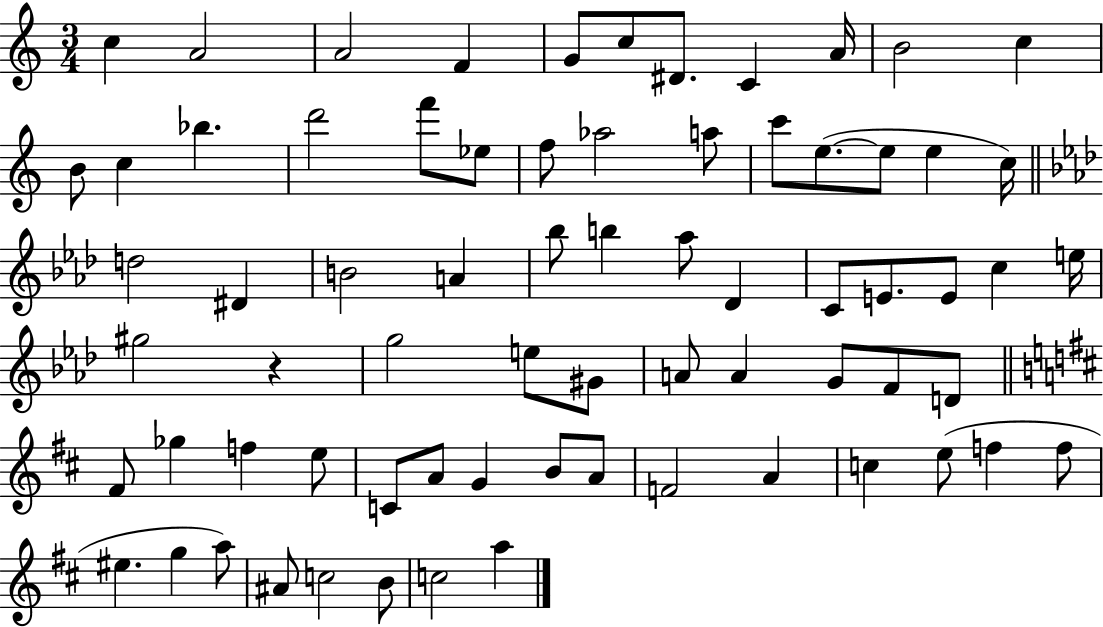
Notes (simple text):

C5/q A4/h A4/h F4/q G4/e C5/e D#4/e. C4/q A4/s B4/h C5/q B4/e C5/q Bb5/q. D6/h F6/e Eb5/e F5/e Ab5/h A5/e C6/e E5/e. E5/e E5/q C5/s D5/h D#4/q B4/h A4/q Bb5/e B5/q Ab5/e Db4/q C4/e E4/e. E4/e C5/q E5/s G#5/h R/q G5/h E5/e G#4/e A4/e A4/q G4/e F4/e D4/e F#4/e Gb5/q F5/q E5/e C4/e A4/e G4/q B4/e A4/e F4/h A4/q C5/q E5/e F5/q F5/e E#5/q. G5/q A5/e A#4/e C5/h B4/e C5/h A5/q